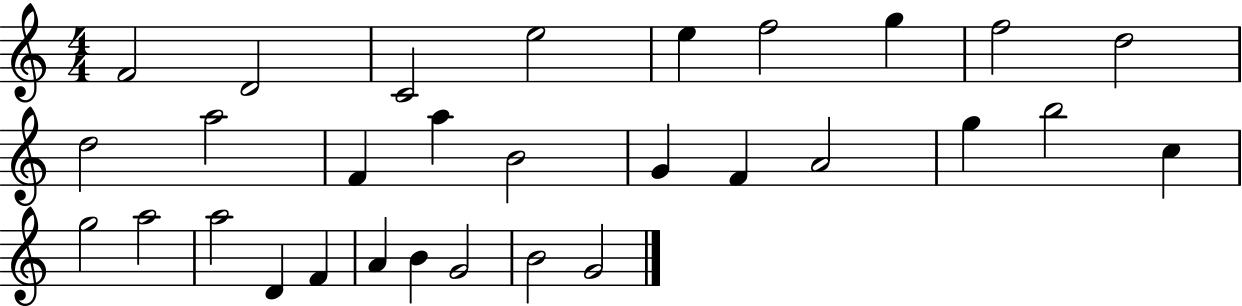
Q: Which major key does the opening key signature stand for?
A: C major